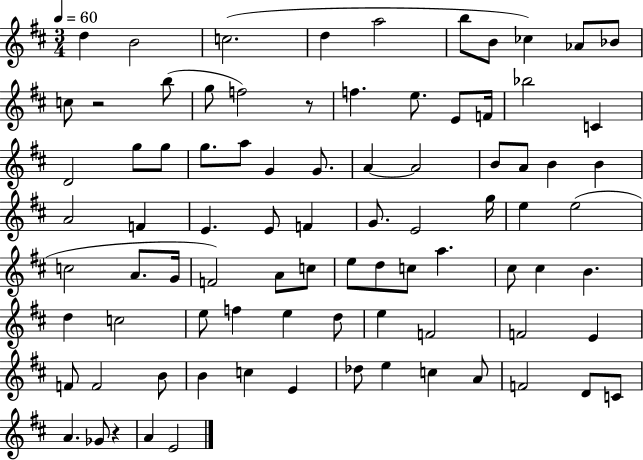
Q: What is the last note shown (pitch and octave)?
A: E4